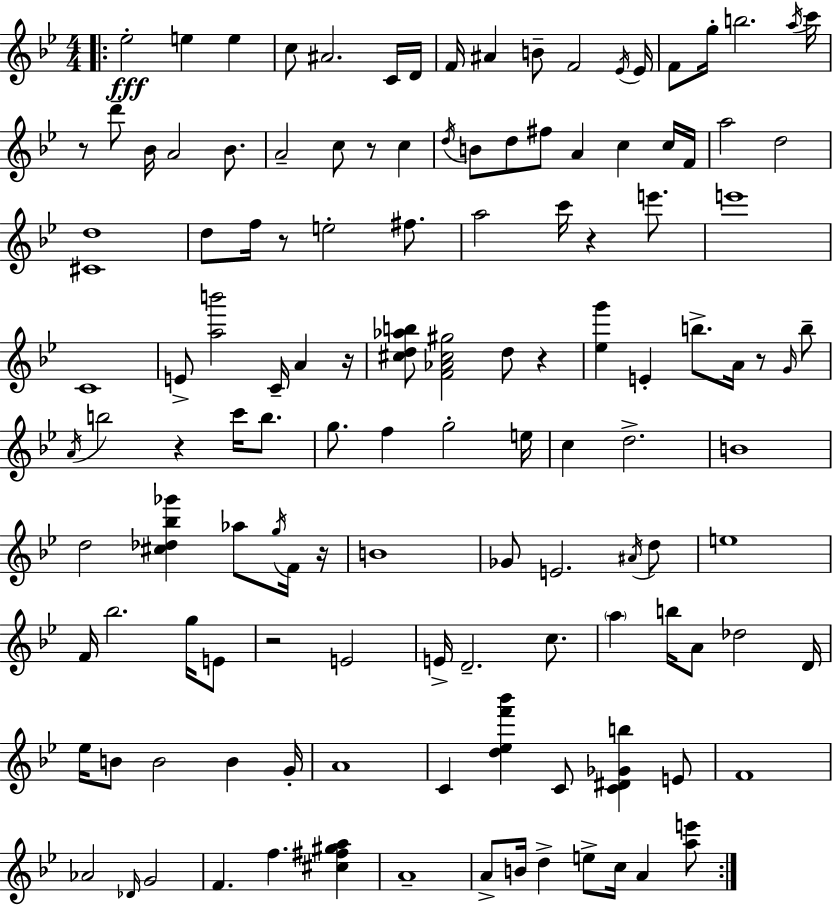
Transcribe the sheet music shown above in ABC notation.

X:1
T:
M:4/4
L:1/8
K:Bb
|: !fff!.e4 =e2 =e2 | c ^A6 C/2 D/2 | F/2 ^A2 !tenuto!=B F4 {/E/2} E/2 | F .g/2 =b6 {/a/2} c'/2 |
z !tenuto!d' B/2 A4 B3/2 | !tenuto!A4 c z c2 | {/d/2} =B d ^f A2 c2 c/2 =F/2 | a4 d4 |
[^Cd]8 | d f/2 z .=e4 ^f3/2 | a4 c'/2 z2 =e'3/2 | =e'8 |
C8 | !accent!=E [a=b']4 !tenuto!C/2 A2 z/2 | [^cd_a=b] [F_A^c^g]4 d z2 | [eg']2 .=E2 !accent!=b3/2 A/2 z {G/2} !tenuto!=b |
{/A/2} =b4 z2 c'/2 =b3/2 | g3/2 f2 .g4 =e/2 | c2 !accent!d6 | =B8 |
d4 [^c_db_g']2 _a {/=g/2} F/2 z/2 | =B8 | _G =E6 {/^A/2} d | =e8 |
F/2 b6 g/2 =E | z4 =E4 | !accent!=E/2 !tenuto!D6 c3/2 | a2 =b/2 A _d4 =D/2 |
e/2 =B =B4 =B2 .G/2 | A8 | C2 [def'b']2 C [C^D_G=b]2 =E | F8 |
_A4 {_D/2} G4 | F3 f3 [^c^f^ga]2 | !tenuto!A8 | !accent!A =B/2 !accent!d2 !accent!=e c/2 A2 [a=e'] :|